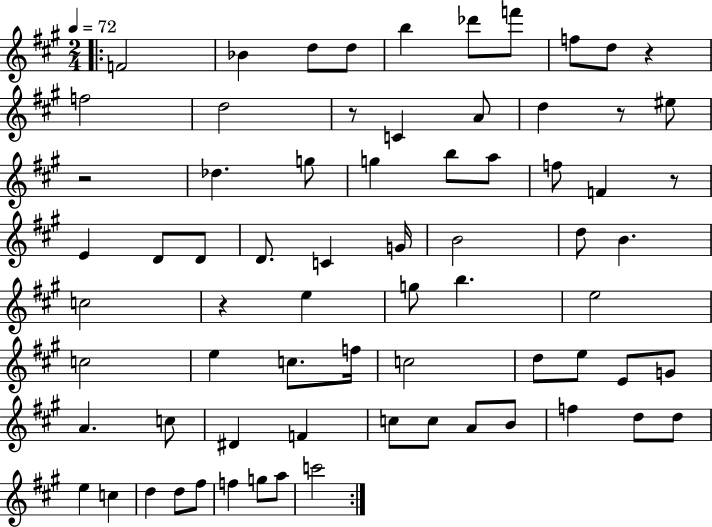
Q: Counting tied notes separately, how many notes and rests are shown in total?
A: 71